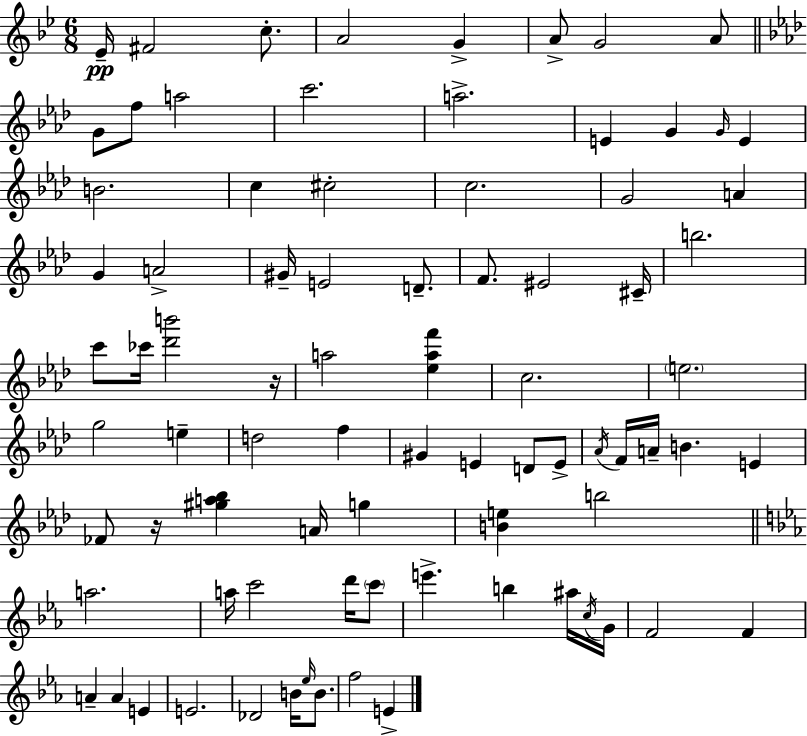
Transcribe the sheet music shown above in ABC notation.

X:1
T:
M:6/8
L:1/8
K:Bb
!pp!!tenuto!E/2 ^F4 .c3/2 | A4 !accent!G2 | !accent!A G4 A ||
K:Ab
G f =a4 | c'6 | !accent!=a6 | =E2 G2 {G/2} =E2 |
=B6 | c2 .^c4 | c6 | G4 =A2 |
G2 !accent!=A4 | !tenuto!^G/2 =E4 !tenuto!=D3/2 | F3/2 ^E4 !tenuto!^C/2 | =b6 |
c' _c'/2 [d'=b']4 z/2 | =a4 [e=af']2 | c6 | =e6 |
g4 !tenuto!=e2 | =d4 f2 | ^G2 =E2 =D !accent!=E | {/A/2} F/2 !tenuto!=A/2 =B3 =E2 |
_F z/2 [^g=ab]2 =A/2 =g2 | [=B=e]2 =b4 ||
K:Eb
=a6 | =a/2 c'4 d'/2 c' | !accent!=e'3 =b2 ^a/2 {/c/2} G/2 | F4 F2 |
!tenuto!=A2 =A2 =E2 | =E6 | _D4 =B/2 {e/2} =B3/2 | f4 !accent!=E2 |]